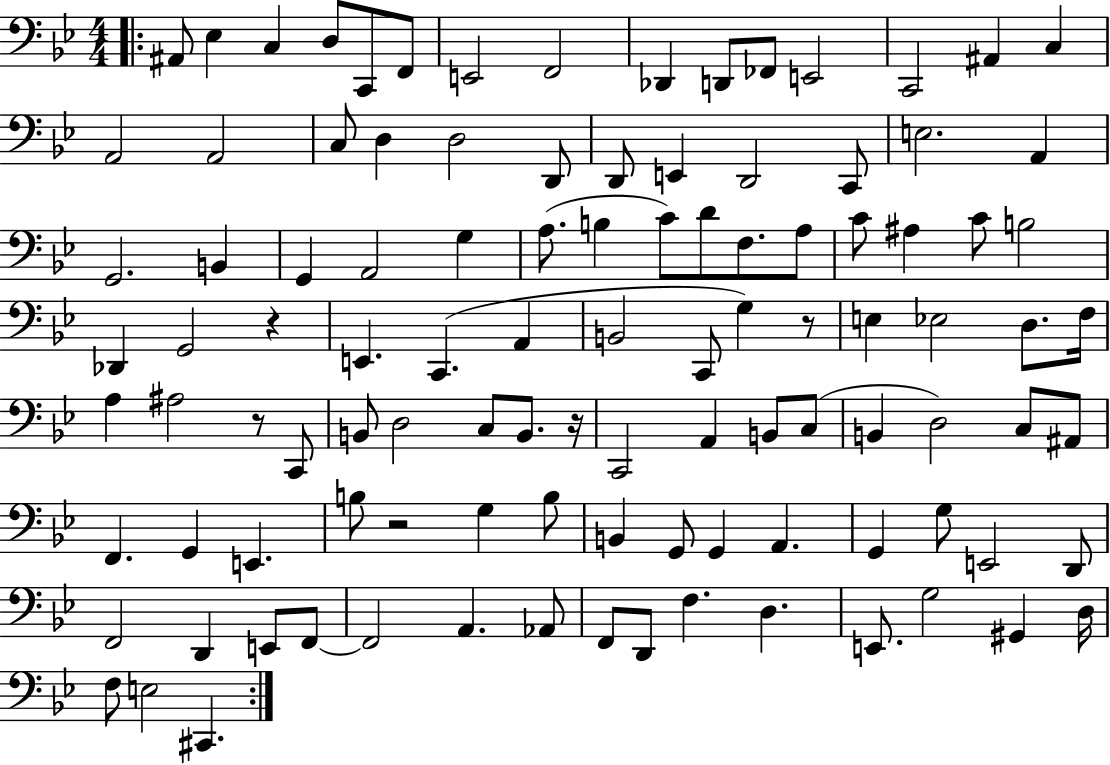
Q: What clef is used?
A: bass